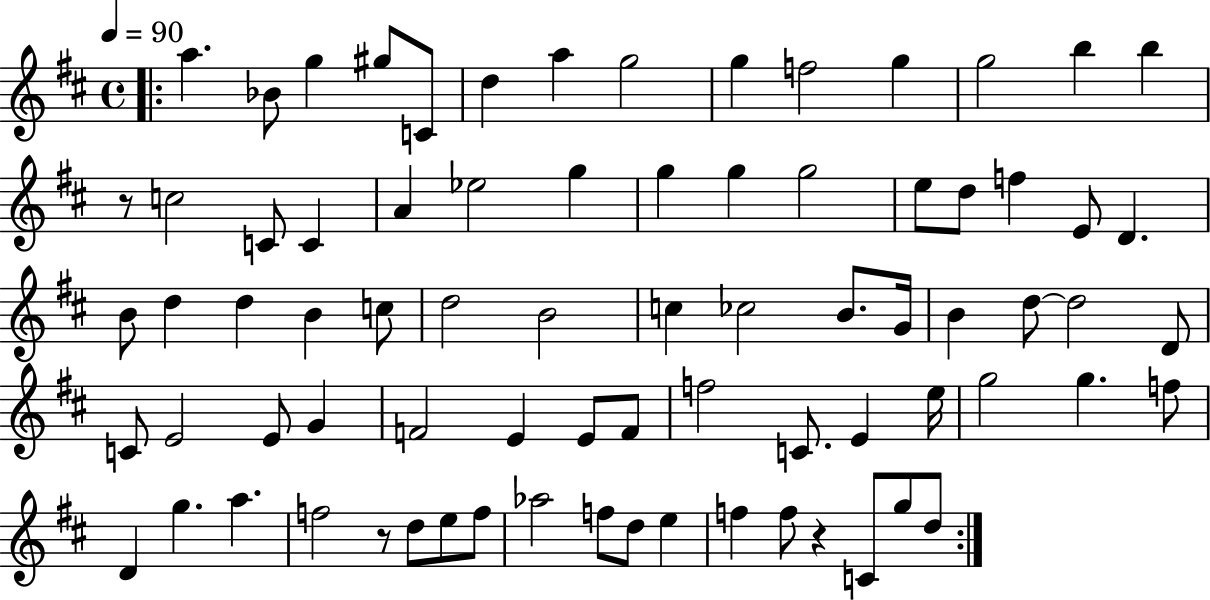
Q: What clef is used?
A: treble